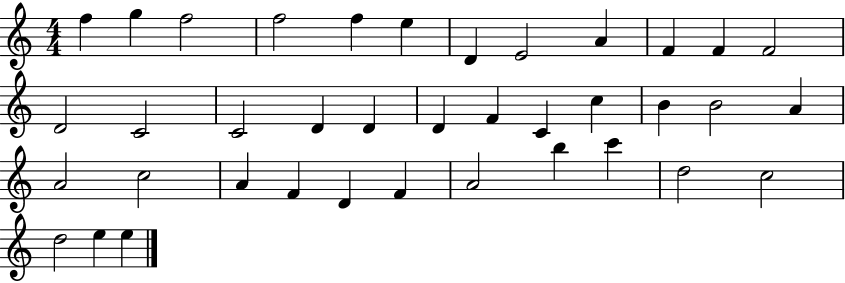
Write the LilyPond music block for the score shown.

{
  \clef treble
  \numericTimeSignature
  \time 4/4
  \key c \major
  f''4 g''4 f''2 | f''2 f''4 e''4 | d'4 e'2 a'4 | f'4 f'4 f'2 | \break d'2 c'2 | c'2 d'4 d'4 | d'4 f'4 c'4 c''4 | b'4 b'2 a'4 | \break a'2 c''2 | a'4 f'4 d'4 f'4 | a'2 b''4 c'''4 | d''2 c''2 | \break d''2 e''4 e''4 | \bar "|."
}